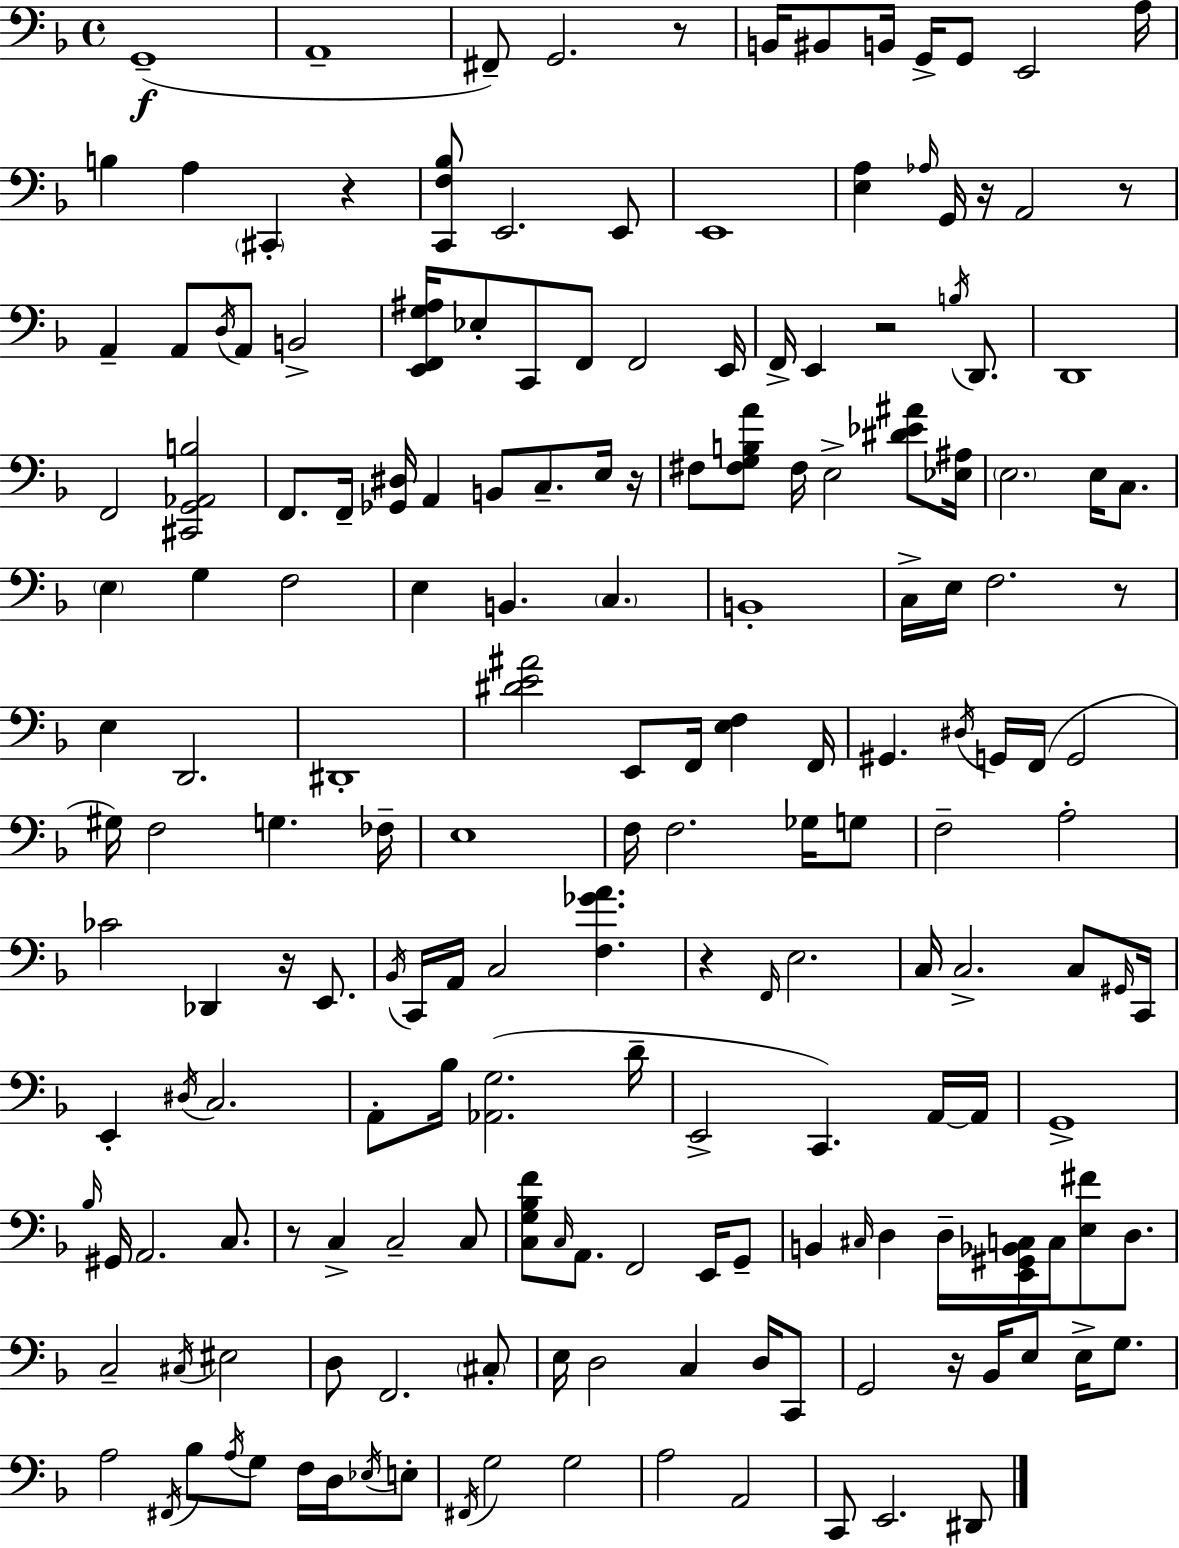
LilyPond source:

{
  \clef bass
  \time 4/4
  \defaultTimeSignature
  \key f \major
  g,1--(\f | a,1-- | fis,8--) g,2. r8 | b,16 bis,8 b,16 g,16-> g,8 e,2 a16 | \break b4 a4 \parenthesize cis,4-. r4 | <c, f bes>8 e,2. e,8 | e,1 | <e a>4 \grace { aes16 } g,16 r16 a,2 r8 | \break a,4-- a,8 \acciaccatura { d16 } a,8 b,2-> | <e, f, g ais>16 ees8-. c,8 f,8 f,2 e,16 | f,16-> e,4 r2 \acciaccatura { b16 } d,8. | d,1 | \break f,2 <cis, g, aes, b>2 | f,8. f,16-- <ges, dis>16 a,4 b,8 c8.-- e16 r16 | fis8 <fis g b a'>8 fis16 e2-> <dis' ees' ais'>8 <ees ais>16 | \parenthesize e2. e16 c8. | \break \parenthesize e4 g4 f2 | e4 b,4. \parenthesize c4. | b,1-. | c16-> e16 f2. r8 | \break e4 d,2. | dis,1-. | <dis' e' ais'>2 e,8 f,16 <e f>4 f,16 | gis,4. \acciaccatura { dis16 } g,16 f,16( g,2 | \break gis16) f2 g4. fes16-- | e1 | f16 f2. ges16 g8 | f2-- a2-. | \break ces'2 des,4 r16 e,8. | \acciaccatura { bes,16 } c,16 a,16 c2 <f ges' a'>4. | r4 \grace { f,16 } e2. | c16 c2.-> c8 \grace { gis,16 } c,16 | \break e,4-. \acciaccatura { dis16 } c2. | a,8-. bes16 <aes, g>2.( d'16-- | e,2-> c,4.) a,16~ a,16 | g,1-> | \break \grace { bes16 } gis,16 a,2. c8. | r8 c4-> c2-- c8 | <c g bes f'>8 \grace { c16 } a,8. f,2 e,16 g,8-- | b,4 \grace { cis16 } d4 d16-- <e, gis, bes, c>16 c16 <e fis'>8 d8. | \break c2-- \acciaccatura { cis16 } eis2 | d8 f,2. \parenthesize cis8-. | e16 d2 c4 d16 c,8 | g,2 r16 bes,16 e8 e16-> g8. | \break a2 \acciaccatura { fis,16 } bes8 \acciaccatura { a16 } g8 f16 d16 \acciaccatura { ees16 } e8-. | \acciaccatura { fis,16 } g2 g2 | a2 a,2 | c,8 e,2. dis,8 | \break \bar "|."
}